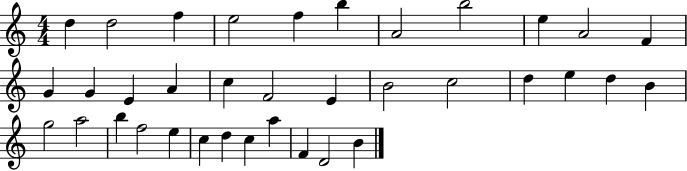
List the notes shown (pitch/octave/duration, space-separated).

D5/q D5/h F5/q E5/h F5/q B5/q A4/h B5/h E5/q A4/h F4/q G4/q G4/q E4/q A4/q C5/q F4/h E4/q B4/h C5/h D5/q E5/q D5/q B4/q G5/h A5/h B5/q F5/h E5/q C5/q D5/q C5/q A5/q F4/q D4/h B4/q